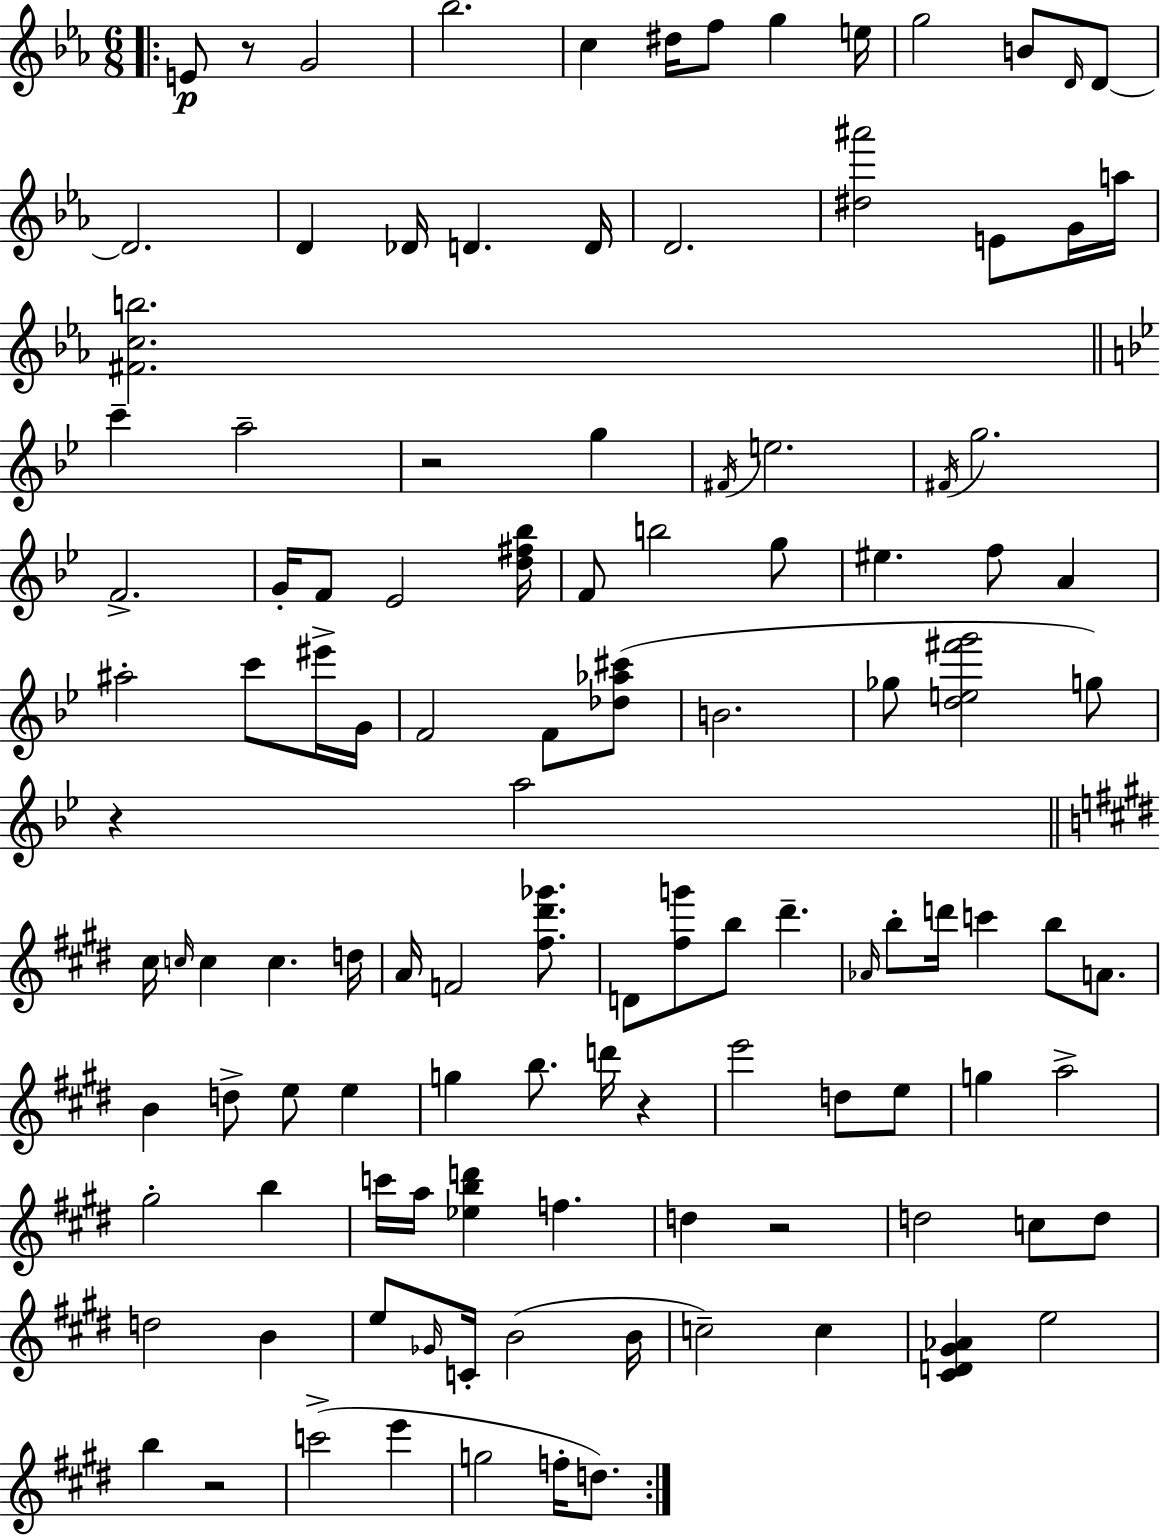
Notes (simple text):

E4/e R/e G4/h Bb5/h. C5/q D#5/s F5/e G5/q E5/s G5/h B4/e {D4/s} D4/e D4/h. D4/q Db4/s D4/q. D4/s D4/h. [D#5,A#6]/h E4/e G4/s A5/s [F#4,C5,B5]/h. C6/q A5/h R/h G5/q {F#4/s} E5/h. {F#4/s} G5/h. F4/h. G4/s F4/e Eb4/h [D5,F#5,Bb5]/s F4/e B5/h G5/e E#5/q. F5/e A4/q A#5/h C6/e E#6/s G4/s F4/h F4/e [Db5,Ab5,C#6]/e B4/h. Gb5/e [D5,E5,F#6,G6]/h G5/e R/q A5/h C#5/s {C5/s} C5/q C5/q. D5/s A4/s F4/h [F#5,D#6,Gb6]/e. D4/e [F#5,G6]/e B5/e D#6/q. {Ab4/s} B5/e D6/s C6/q B5/e A4/e. B4/q D5/e E5/e E5/q G5/q B5/e. D6/s R/q E6/h D5/e E5/e G5/q A5/h G#5/h B5/q C6/s A5/s [Eb5,B5,D6]/q F5/q. D5/q R/h D5/h C5/e D5/e D5/h B4/q E5/e {Gb4/s} C4/s B4/h B4/s C5/h C5/q [C#4,D4,G#4,Ab4]/q E5/h B5/q R/h C6/h E6/q G5/h F5/s D5/e.